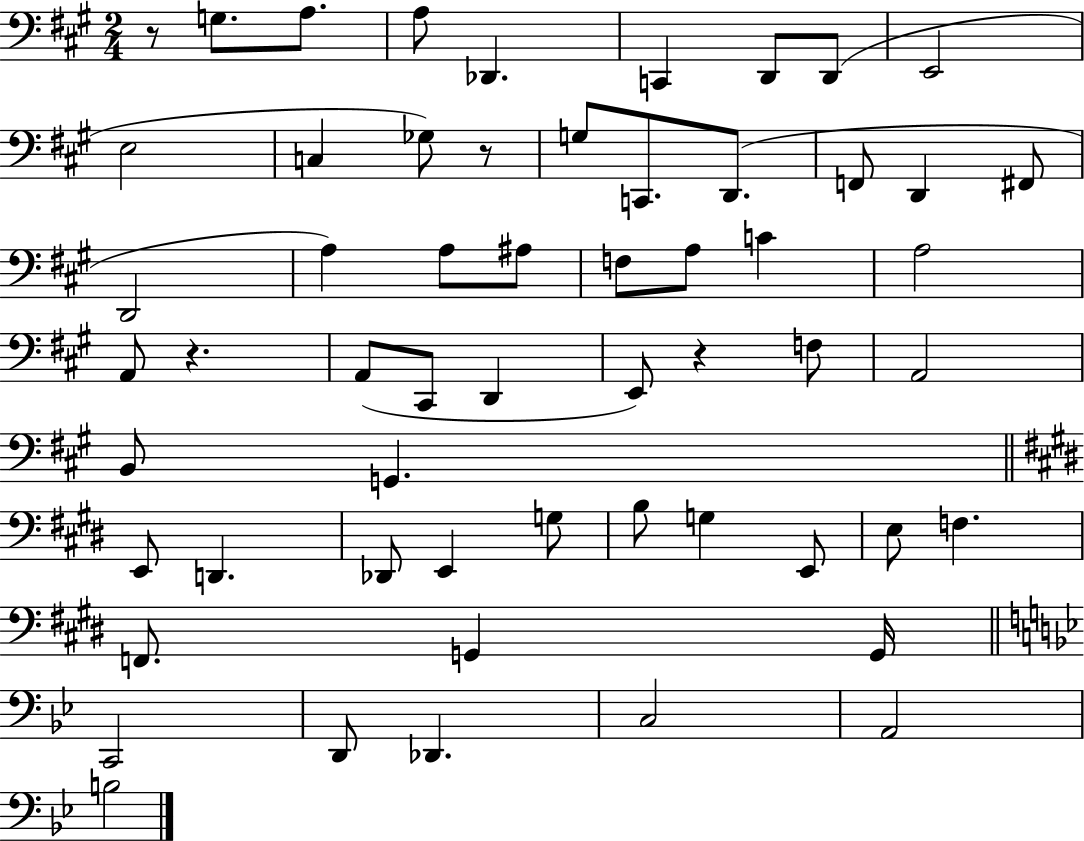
{
  \clef bass
  \numericTimeSignature
  \time 2/4
  \key a \major
  r8 g8. a8. | a8 des,4. | c,4 d,8 d,8( | e,2 | \break e2 | c4 ges8) r8 | g8 c,8. d,8.( | f,8 d,4 fis,8 | \break d,2 | a4) a8 ais8 | f8 a8 c'4 | a2 | \break a,8 r4. | a,8( cis,8 d,4 | e,8) r4 f8 | a,2 | \break b,8 g,4. | \bar "||" \break \key e \major e,8 d,4. | des,8 e,4 g8 | b8 g4 e,8 | e8 f4. | \break f,8. g,4 g,16 | \bar "||" \break \key bes \major c,2 | d,8 des,4. | c2 | a,2 | \break b2 | \bar "|."
}